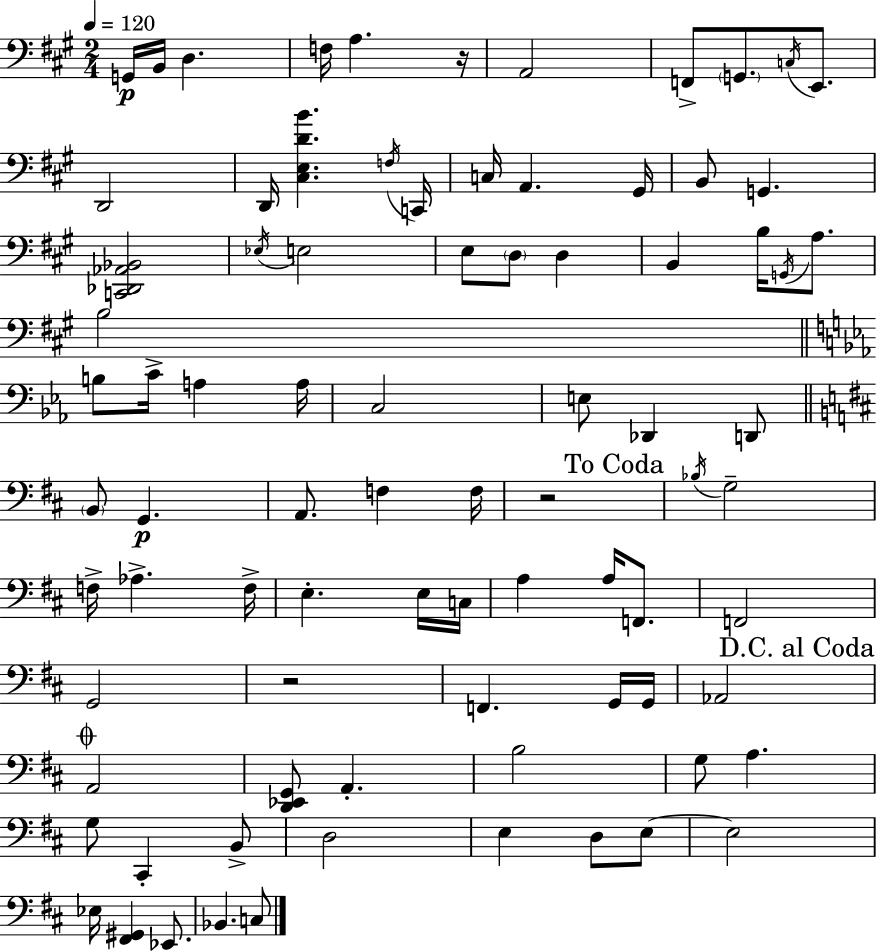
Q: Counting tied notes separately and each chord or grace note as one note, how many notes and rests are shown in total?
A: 83